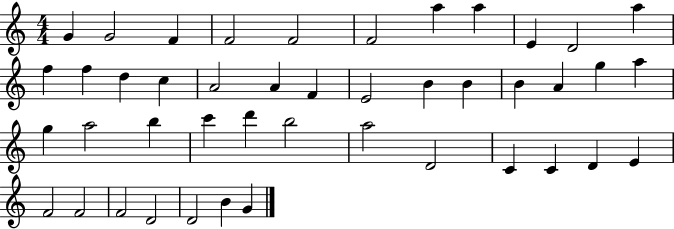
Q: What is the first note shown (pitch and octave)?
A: G4